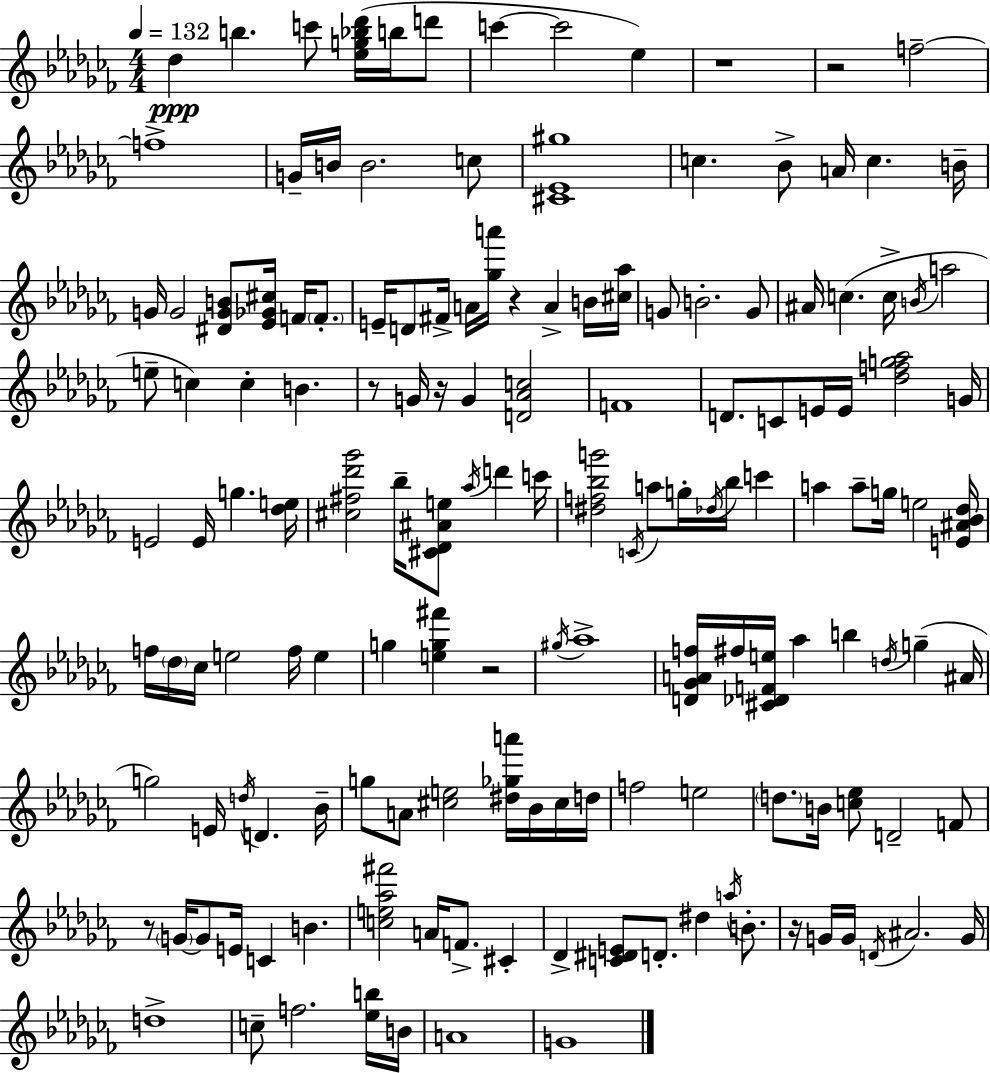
{
  \clef treble
  \numericTimeSignature
  \time 4/4
  \key aes \minor
  \tempo 4 = 132
  des''4\ppp b''4. c'''8 <ees'' g'' bes'' des'''>16( b''16 d'''8 | c'''4~ c'''2 ees''4) | r1 | r2 f''2--~ | \break f''1-> | g'16-- b'16 b'2. c''8 | <cis' ees' gis''>1 | c''4. bes'8-> a'16 c''4. b'16-- | \break g'16 g'2 <dis' g' b'>8 <ees' ges' cis''>16 f'16 \parenthesize f'8.-. | e'16-- d'8 fis'16-> a'16 <ges'' a'''>16 r4 a'4-> b'16 <cis'' aes''>16 | g'8 b'2.-. g'8 | ais'16 c''4.( c''16-> \acciaccatura { b'16 } a''2 | \break e''8-- c''4) c''4-. b'4. | r8 g'16 r16 g'4 <d' aes' c''>2 | f'1 | d'8. c'8 e'16 e'16 <des'' f'' g'' aes''>2 g'16 | \break e'2 e'16 g''4. <des'' e''>16 | <cis'' fis'' des''' ges'''>2 bes''16-- <cis' des' ais' e''>8 \acciaccatura { aes''16 } d'''4 c'''16 | <dis'' f'' bes'' g'''>2 \acciaccatura { c'16 } a''8 g''16-. \acciaccatura { des''16 } bes''16 c'''4 | a''4 a''8-- g''16 e''2 <e' ais' bes' des''>16 | \break f''16 \parenthesize des''16 ces''16 e''2 f''16 e''4 | g''4 <e'' g'' fis'''>4 r2 | \acciaccatura { gis''16 } aes''1-> | <d' ges' a' f''>16 fis''16 <cis' des' f' e''>16 aes''4 b''4 \acciaccatura { d''16 } g''4--( ais'16 | \break g''2) e'16 \acciaccatura { d''16 } d'4. bes'16-- | g''8 a'8 <cis'' e''>2 <dis'' ges'' a'''>16 bes'16 cis''16 d''16 | f''2 e''2 | \parenthesize d''8. b'16 <c'' ees''>8 d'2-- f'8 | \break r8 \parenthesize g'16~ g'8 e'16 c'4 b'4. | <c'' e'' aes'' fis'''>2 a'16 f'8.-> cis'4-. | des'4-> <c' dis' e'>8 d'8.-. dis''4 \acciaccatura { a''16 } b'8.-. | r16 g'16 g'16 \acciaccatura { d'16 } ais'2. g'16 | \break d''1-> | c''8-- f''2. <ees'' b''>16 b'16 | a'1 | g'1 | \break \bar "|."
}